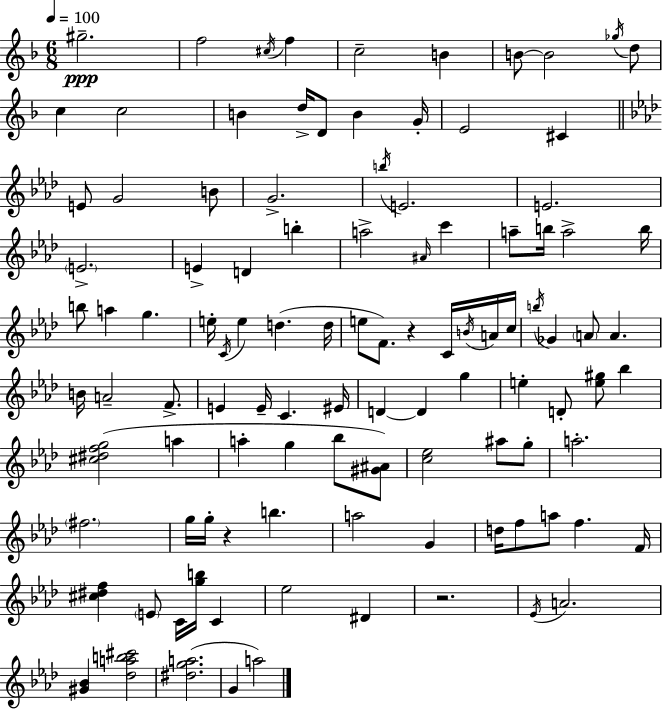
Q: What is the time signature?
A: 6/8